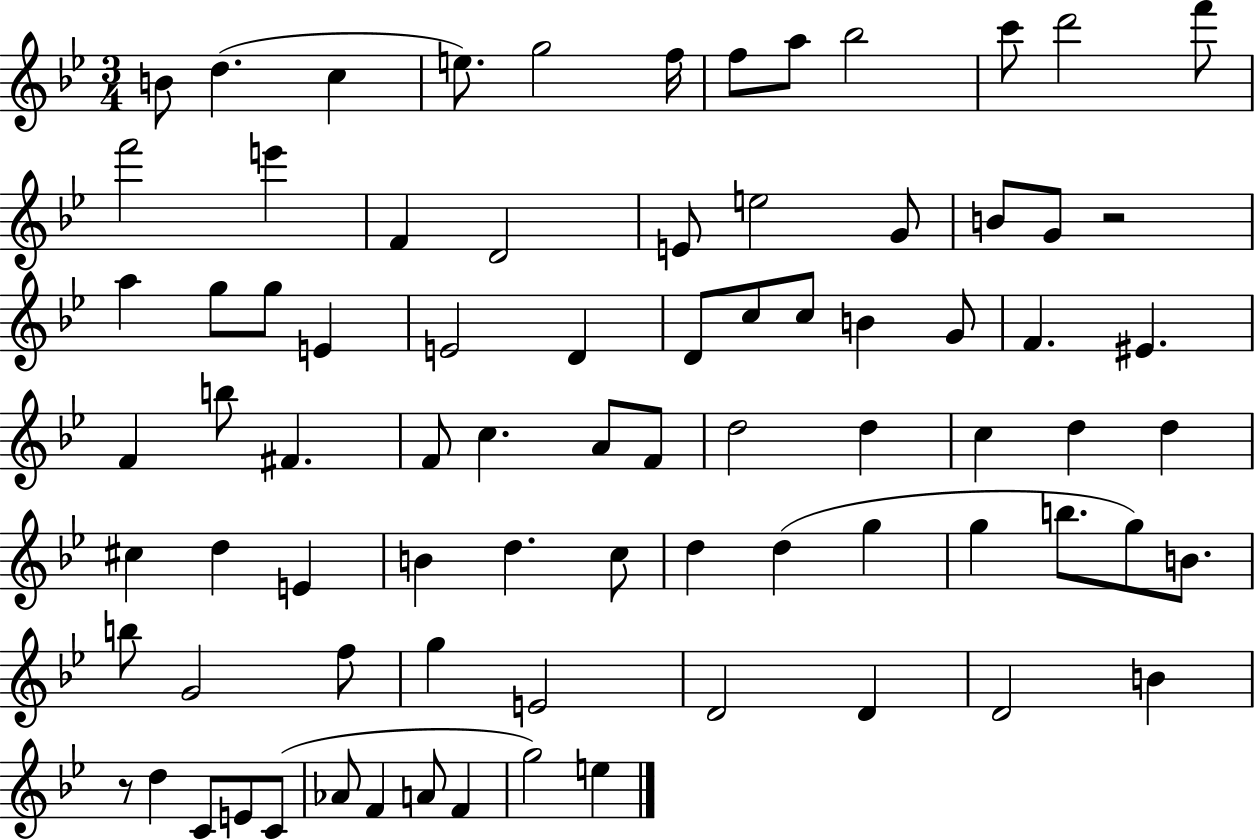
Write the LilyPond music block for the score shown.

{
  \clef treble
  \numericTimeSignature
  \time 3/4
  \key bes \major
  b'8 d''4.( c''4 | e''8.) g''2 f''16 | f''8 a''8 bes''2 | c'''8 d'''2 f'''8 | \break f'''2 e'''4 | f'4 d'2 | e'8 e''2 g'8 | b'8 g'8 r2 | \break a''4 g''8 g''8 e'4 | e'2 d'4 | d'8 c''8 c''8 b'4 g'8 | f'4. eis'4. | \break f'4 b''8 fis'4. | f'8 c''4. a'8 f'8 | d''2 d''4 | c''4 d''4 d''4 | \break cis''4 d''4 e'4 | b'4 d''4. c''8 | d''4 d''4( g''4 | g''4 b''8. g''8) b'8. | \break b''8 g'2 f''8 | g''4 e'2 | d'2 d'4 | d'2 b'4 | \break r8 d''4 c'8 e'8 c'8( | aes'8 f'4 a'8 f'4 | g''2) e''4 | \bar "|."
}